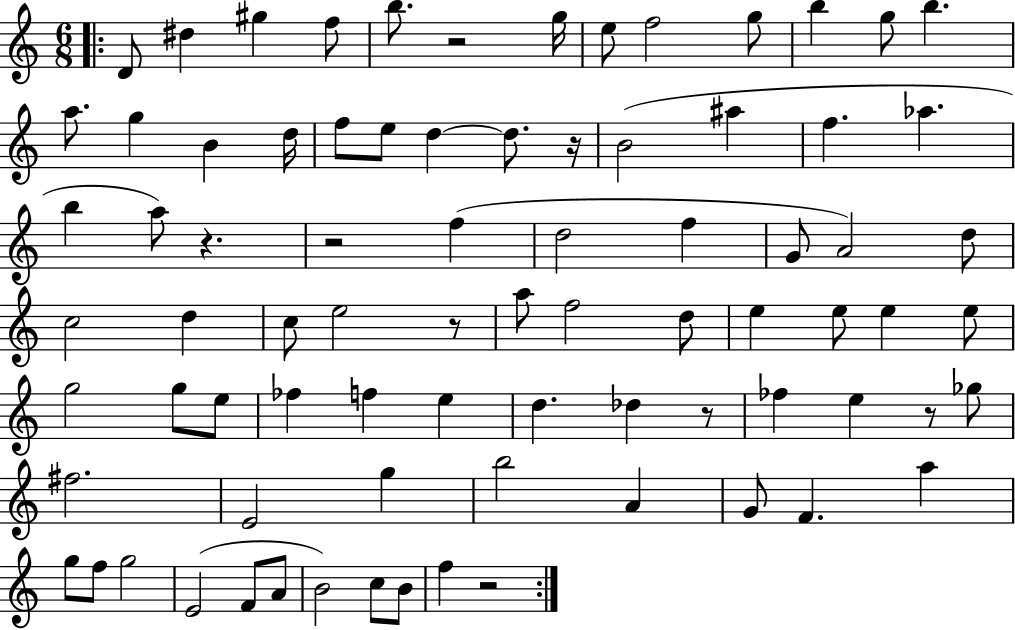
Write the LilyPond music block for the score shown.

{
  \clef treble
  \numericTimeSignature
  \time 6/8
  \key c \major
  \repeat volta 2 { \bar ".|:" d'8 dis''4 gis''4 f''8 | b''8. r2 g''16 | e''8 f''2 g''8 | b''4 g''8 b''4. | \break a''8. g''4 b'4 d''16 | f''8 e''8 d''4~ d''8. r16 | b'2( ais''4 | f''4. aes''4. | \break b''4 a''8) r4. | r2 f''4( | d''2 f''4 | g'8 a'2) d''8 | \break c''2 d''4 | c''8 e''2 r8 | a''8 f''2 d''8 | e''4 e''8 e''4 e''8 | \break g''2 g''8 e''8 | fes''4 f''4 e''4 | d''4. des''4 r8 | fes''4 e''4 r8 ges''8 | \break fis''2. | e'2 g''4 | b''2 a'4 | g'8 f'4. a''4 | \break g''8 f''8 g''2 | e'2( f'8 a'8 | b'2) c''8 b'8 | f''4 r2 | \break }
}